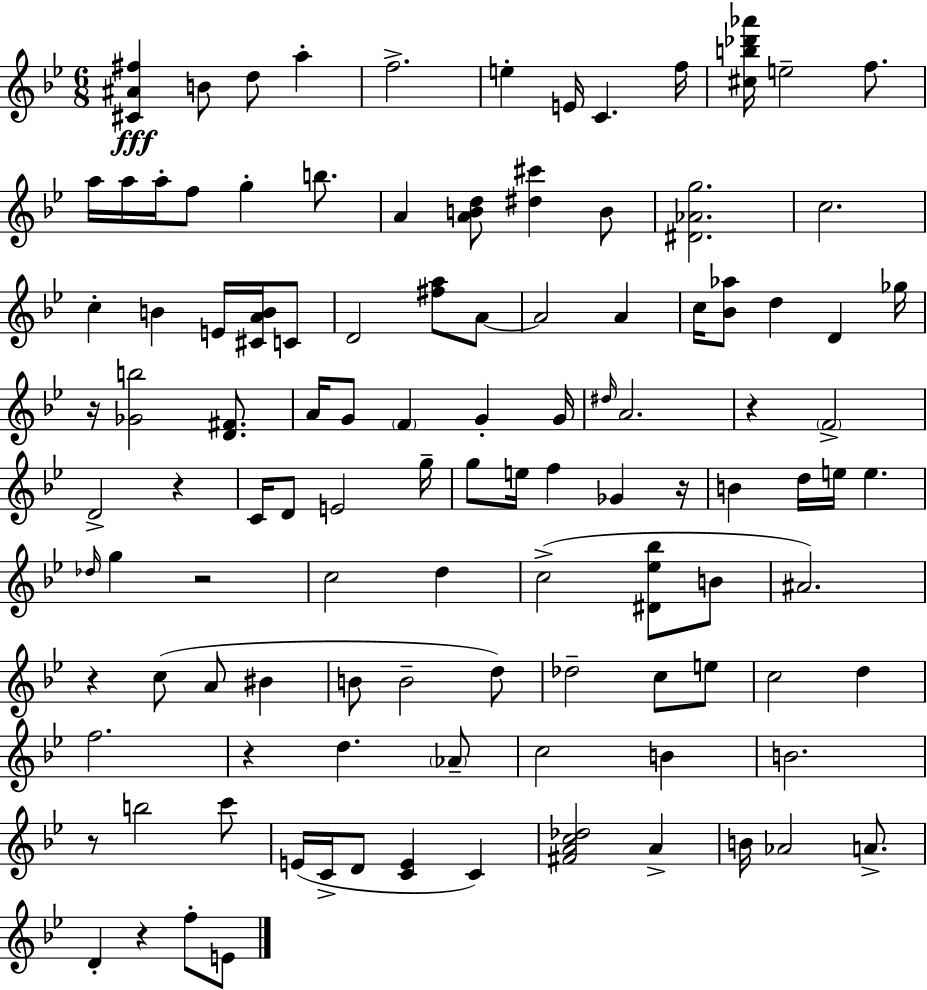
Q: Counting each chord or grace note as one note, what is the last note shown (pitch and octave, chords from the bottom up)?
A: E4